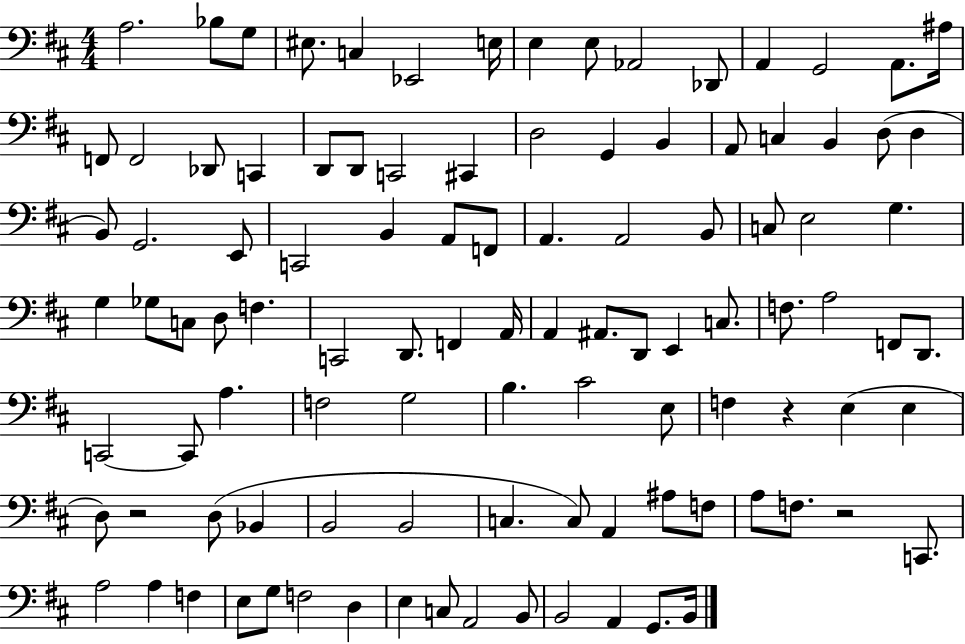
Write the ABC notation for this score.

X:1
T:
M:4/4
L:1/8
K:D clef=bass
A,6 _B, G, | ^E,3/2 =C,2 _E,,4 =E,/2 | E,2 E, _A,,4 _D,, | A,,2 G,,4 A,,3/2 ^A,/2 |
=F,, =F,,4 _D,, =C,,2 | D,, D,, =C,,4 ^C,,2 | D,4 G,,2 B,,2 | A,, =C,2 B,,2 (D, D,2 |
B,,) G,,6 E,, | =C,,4 B,,2 A,, =F,, | A,,3 A,,4 B,, | =C, E,4 G,3 |
G,2 _G, =C, D, =F,3 | =C,,4 D,,3/2 =F,,2 A,,/2 | A,,2 ^A,,3/2 D,, E,,2 =C,3/2 | =F,3/2 A,4 =F,, D,,3/2 |
=C,,4- =C,, A,3 | =F,4 G,4 | B,3 C4 E, | =F,2 z2 (E,2 E,2 |
D,) z4 (D, _B,,2 | B,,4 B,,4 | =C,3 =C,) A,,2 ^A, =F, | A, =F,3/2 z4 =C,,3/2 |
A,4 A,2 =F,2 | E, G, =F,4 D,2 | E,2 =C, A,,4 B,, | B,,4 A,,2 G,,3/2 B,,/2 |]